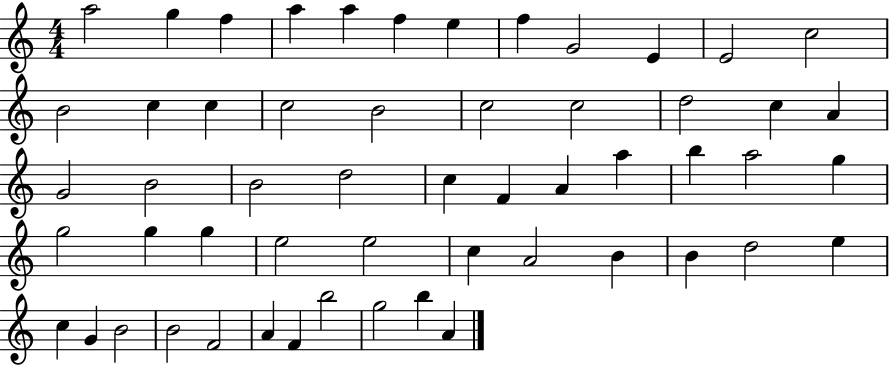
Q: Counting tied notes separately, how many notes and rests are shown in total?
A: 55